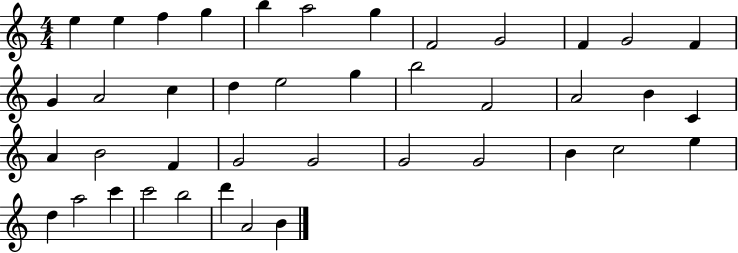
E5/q E5/q F5/q G5/q B5/q A5/h G5/q F4/h G4/h F4/q G4/h F4/q G4/q A4/h C5/q D5/q E5/h G5/q B5/h F4/h A4/h B4/q C4/q A4/q B4/h F4/q G4/h G4/h G4/h G4/h B4/q C5/h E5/q D5/q A5/h C6/q C6/h B5/h D6/q A4/h B4/q